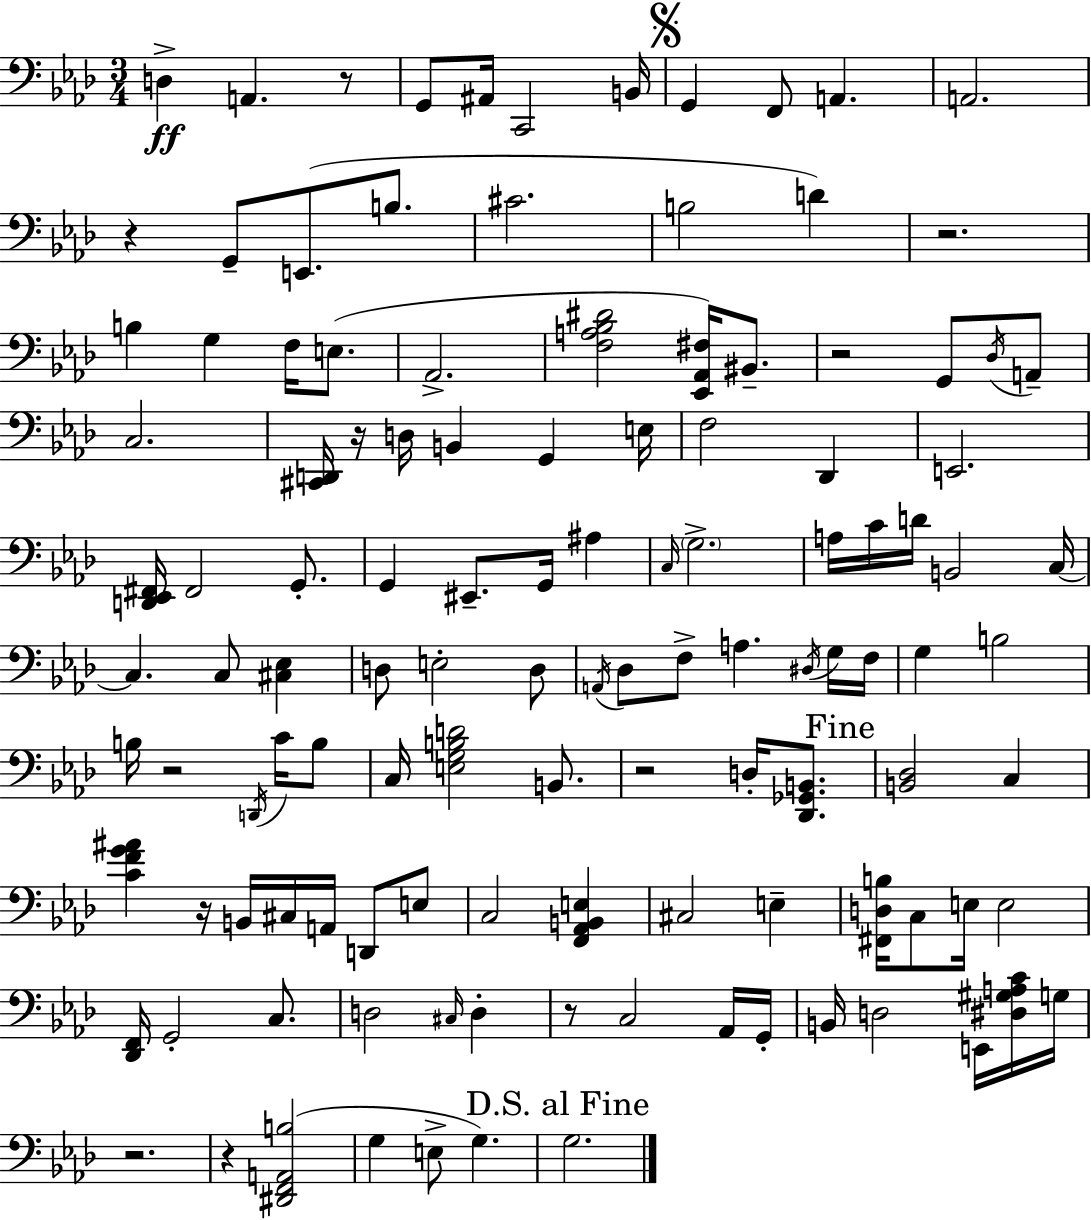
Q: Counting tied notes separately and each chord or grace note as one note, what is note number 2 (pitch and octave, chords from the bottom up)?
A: A2